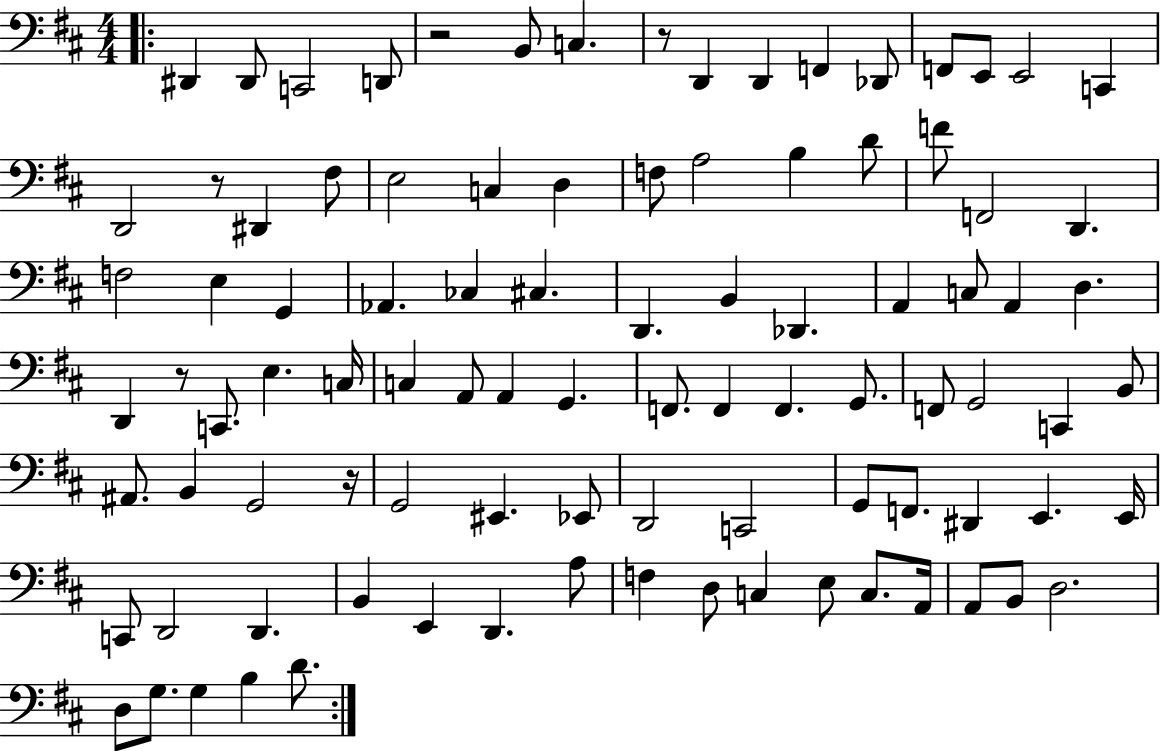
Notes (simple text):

D#2/q D#2/e C2/h D2/e R/h B2/e C3/q. R/e D2/q D2/q F2/q Db2/e F2/e E2/e E2/h C2/q D2/h R/e D#2/q F#3/e E3/h C3/q D3/q F3/e A3/h B3/q D4/e F4/e F2/h D2/q. F3/h E3/q G2/q Ab2/q. Cb3/q C#3/q. D2/q. B2/q Db2/q. A2/q C3/e A2/q D3/q. D2/q R/e C2/e. E3/q. C3/s C3/q A2/e A2/q G2/q. F2/e. F2/q F2/q. G2/e. F2/e G2/h C2/q B2/e A#2/e. B2/q G2/h R/s G2/h E#2/q. Eb2/e D2/h C2/h G2/e F2/e. D#2/q E2/q. E2/s C2/e D2/h D2/q. B2/q E2/q D2/q. A3/e F3/q D3/e C3/q E3/e C3/e. A2/s A2/e B2/e D3/h. D3/e G3/e. G3/q B3/q D4/e.